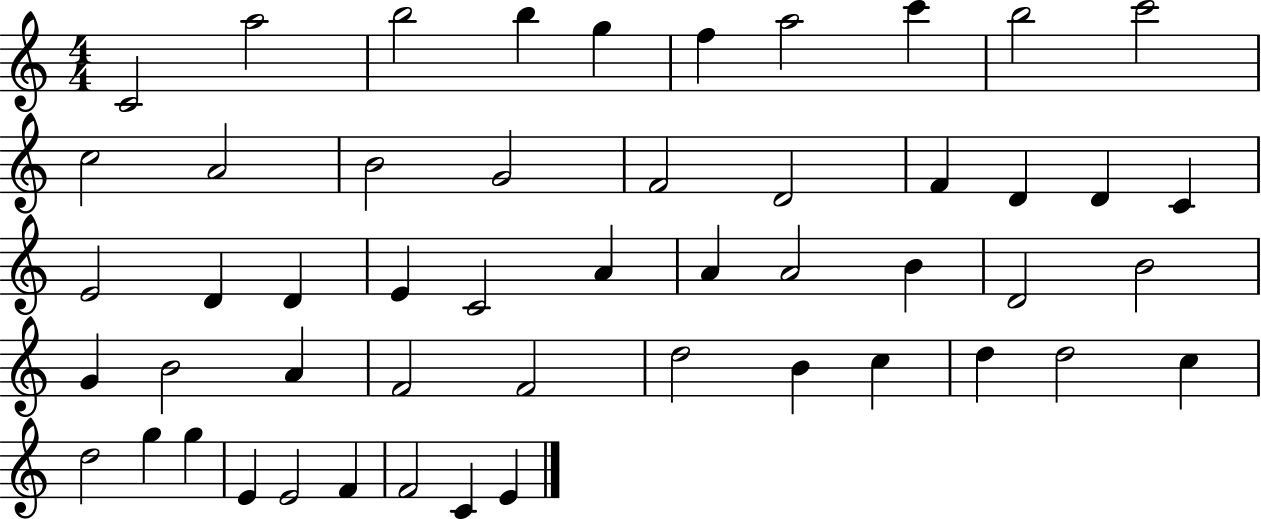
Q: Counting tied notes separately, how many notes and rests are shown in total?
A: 51